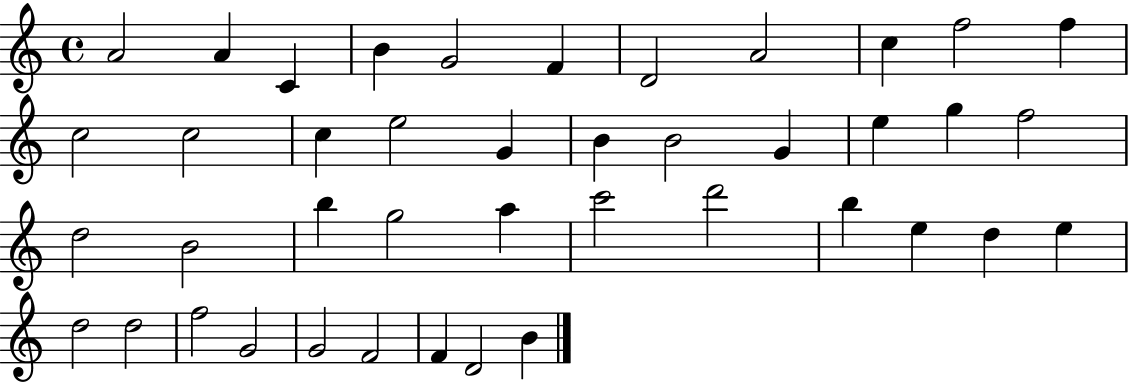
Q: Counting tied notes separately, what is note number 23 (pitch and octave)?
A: D5